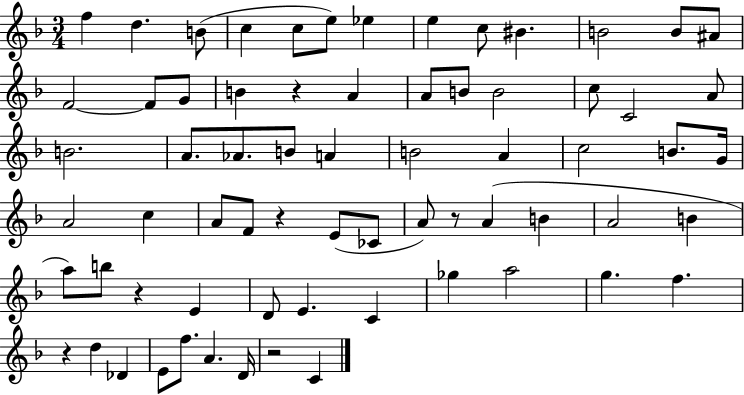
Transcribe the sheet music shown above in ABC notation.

X:1
T:
M:3/4
L:1/8
K:F
f2 d3 (=B | c2 c e) _e2 | e2 c ^B3 | =B4 =B ^A |
F4- F G | =B2 z2 A2 | A =B =B4 | c C4 A |
=B6 | A3/2 _A3/2 =B =A2 | =B4 A2 | c4 =B3/2 G/2 |
A4 c2 | A F z2 (E _C | A) z (A2 =B2 | A4 =B2 |
a) =b z2 E2 | D E3 C2 | _g2 a4 | g3 f3 |
z2 d2 _D2 | E f3/2 A3 D/2 | z4 C2 |]